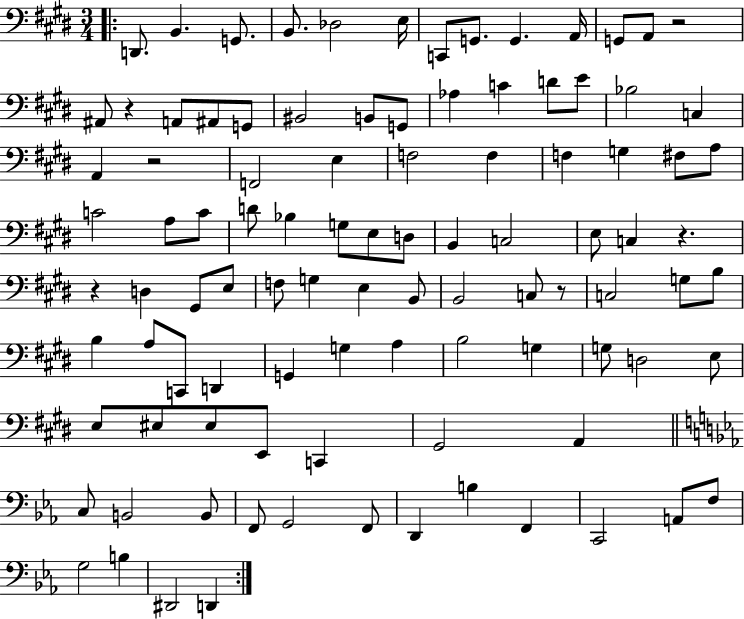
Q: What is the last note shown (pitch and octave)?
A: D2